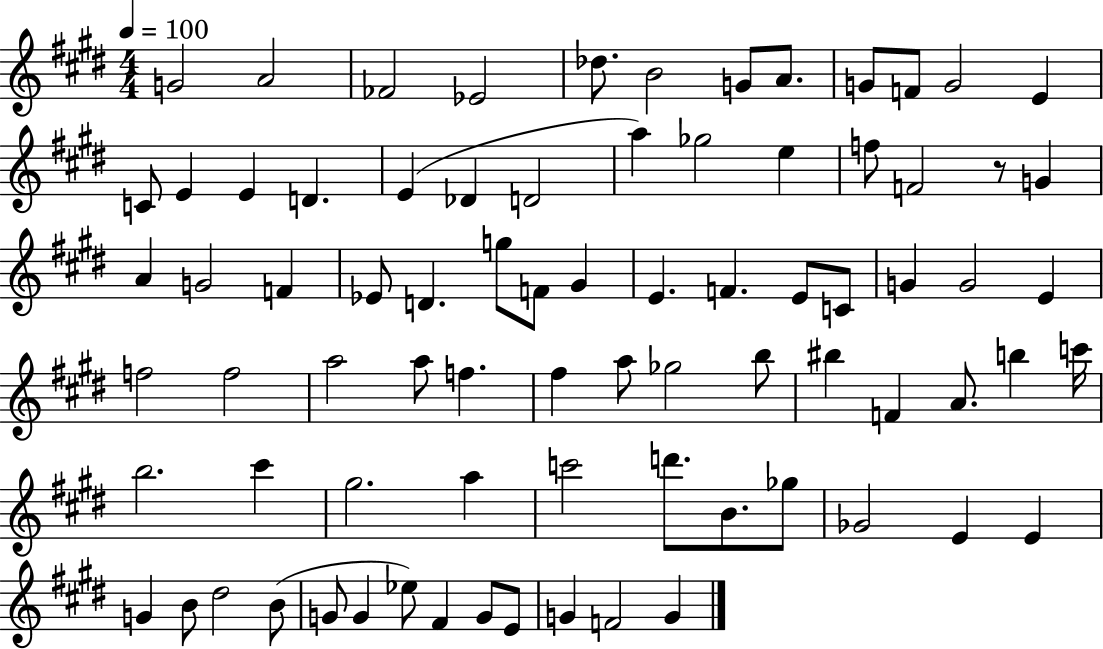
X:1
T:
M:4/4
L:1/8
Q:1/4=100
K:E
=G4 A4 | _F4 _E4 | _d3/2 B4 =G A3/2 | =G =F =G4 E2 |
=C E2 E2 =D3 | (E2 _D2 =D4 | a2) _g4 e2 | =f =F4 z =G2 |
A2 =G4 =F2 | _E =D3 =g =F ^G2 | E3 =F3 E =C | =G2 =G4 E2 |
=f4 =f4 | a4 a =f3 | f2 a _g4 b | ^b2 =F2 A3/2 =b2 =c'/2 |
b6 c'2 | g6 a2 | =c'4 =d'3/2 B3/2 _g | _G4 E2 E2 |
=G2 B d4 (B | =G =G2 _e) F2 =G =E | =G2 =F4 =G2 |]